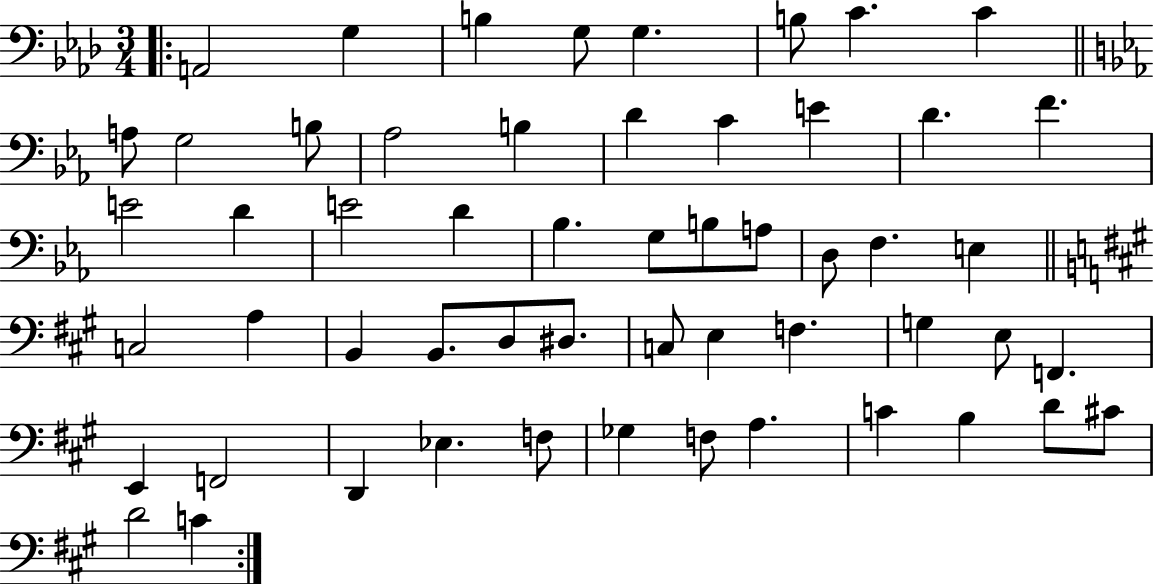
{
  \clef bass
  \numericTimeSignature
  \time 3/4
  \key aes \major
  \repeat volta 2 { \bar ".|:" a,2 g4 | b4 g8 g4. | b8 c'4. c'4 | \bar "||" \break \key c \minor a8 g2 b8 | aes2 b4 | d'4 c'4 e'4 | d'4. f'4. | \break e'2 d'4 | e'2 d'4 | bes4. g8 b8 a8 | d8 f4. e4 | \break \bar "||" \break \key a \major c2 a4 | b,4 b,8. d8 dis8. | c8 e4 f4. | g4 e8 f,4. | \break e,4 f,2 | d,4 ees4. f8 | ges4 f8 a4. | c'4 b4 d'8 cis'8 | \break d'2 c'4 | }
}